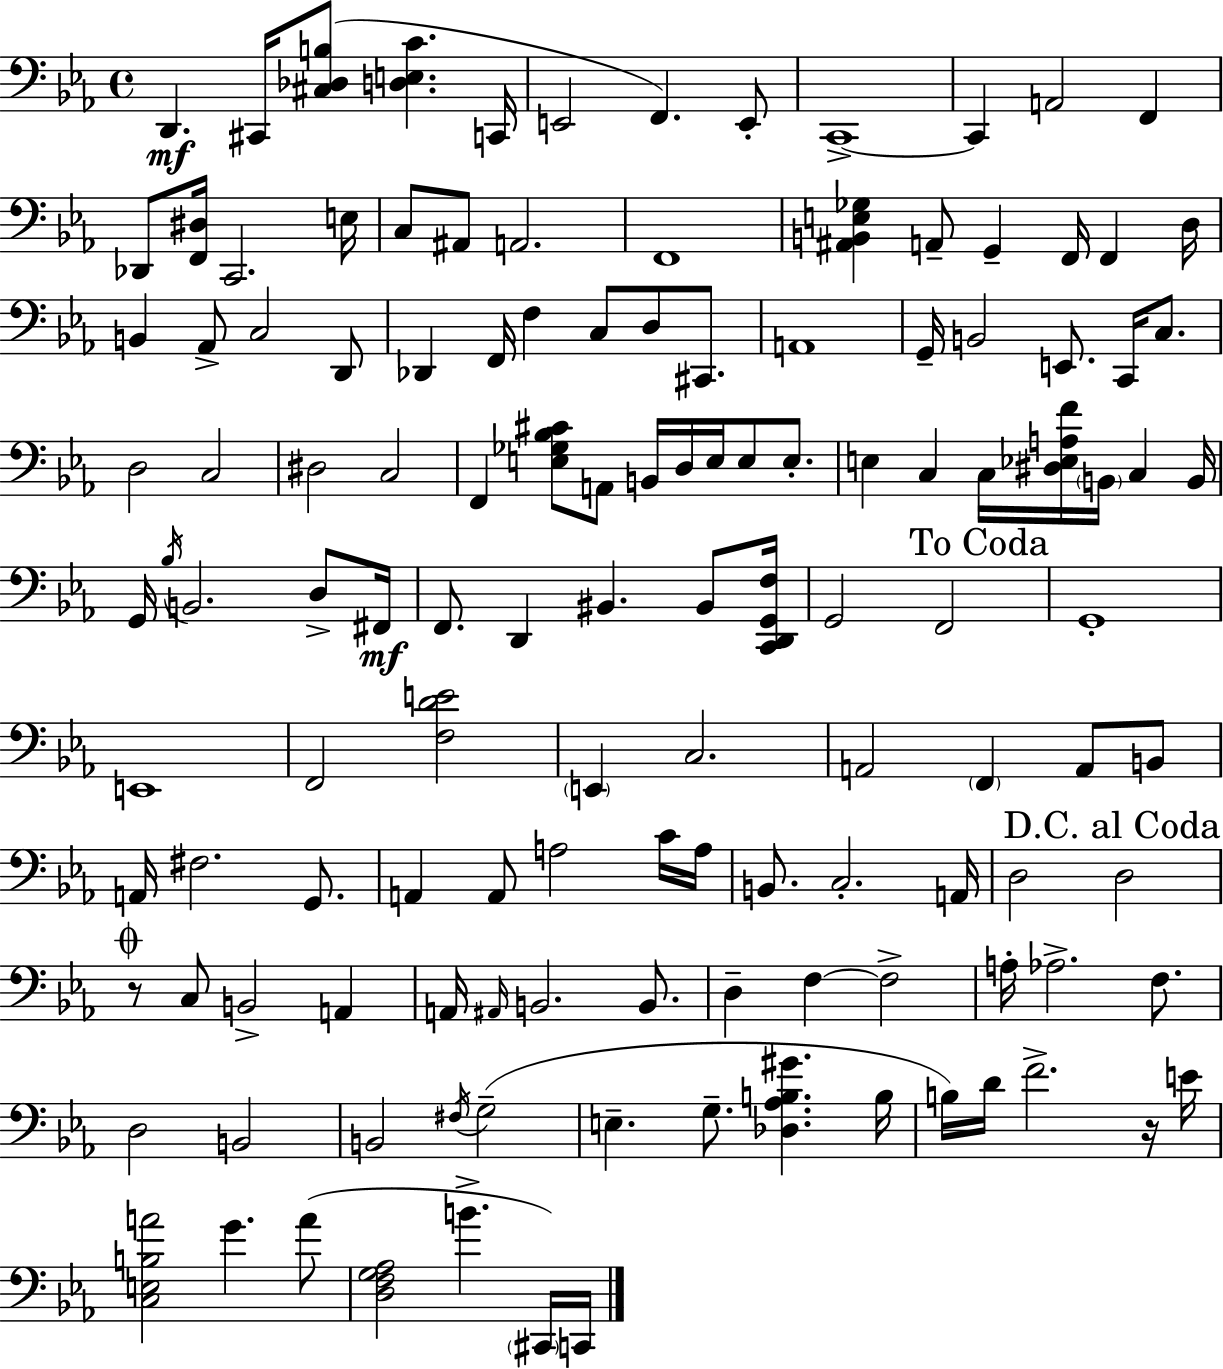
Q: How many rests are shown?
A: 2